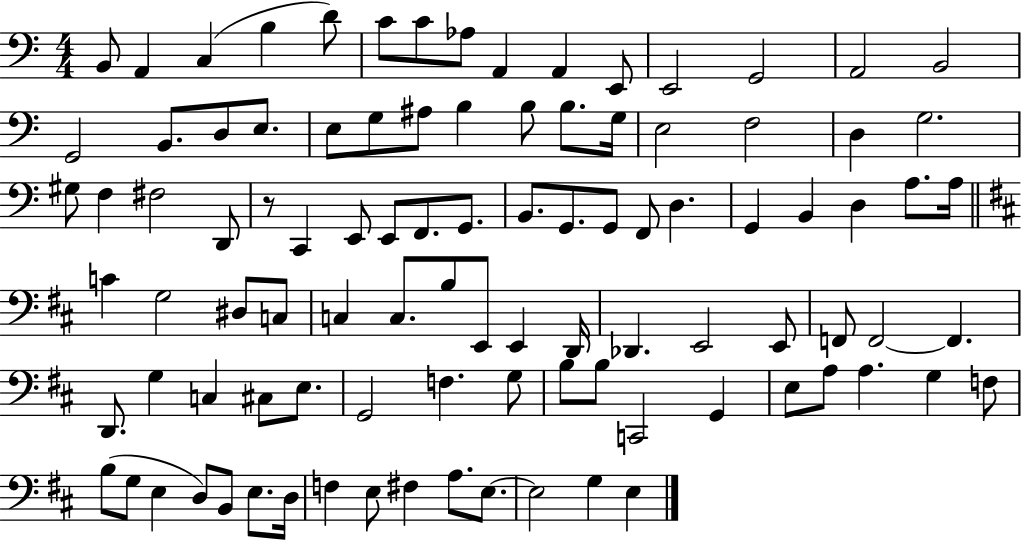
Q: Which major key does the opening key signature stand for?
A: C major